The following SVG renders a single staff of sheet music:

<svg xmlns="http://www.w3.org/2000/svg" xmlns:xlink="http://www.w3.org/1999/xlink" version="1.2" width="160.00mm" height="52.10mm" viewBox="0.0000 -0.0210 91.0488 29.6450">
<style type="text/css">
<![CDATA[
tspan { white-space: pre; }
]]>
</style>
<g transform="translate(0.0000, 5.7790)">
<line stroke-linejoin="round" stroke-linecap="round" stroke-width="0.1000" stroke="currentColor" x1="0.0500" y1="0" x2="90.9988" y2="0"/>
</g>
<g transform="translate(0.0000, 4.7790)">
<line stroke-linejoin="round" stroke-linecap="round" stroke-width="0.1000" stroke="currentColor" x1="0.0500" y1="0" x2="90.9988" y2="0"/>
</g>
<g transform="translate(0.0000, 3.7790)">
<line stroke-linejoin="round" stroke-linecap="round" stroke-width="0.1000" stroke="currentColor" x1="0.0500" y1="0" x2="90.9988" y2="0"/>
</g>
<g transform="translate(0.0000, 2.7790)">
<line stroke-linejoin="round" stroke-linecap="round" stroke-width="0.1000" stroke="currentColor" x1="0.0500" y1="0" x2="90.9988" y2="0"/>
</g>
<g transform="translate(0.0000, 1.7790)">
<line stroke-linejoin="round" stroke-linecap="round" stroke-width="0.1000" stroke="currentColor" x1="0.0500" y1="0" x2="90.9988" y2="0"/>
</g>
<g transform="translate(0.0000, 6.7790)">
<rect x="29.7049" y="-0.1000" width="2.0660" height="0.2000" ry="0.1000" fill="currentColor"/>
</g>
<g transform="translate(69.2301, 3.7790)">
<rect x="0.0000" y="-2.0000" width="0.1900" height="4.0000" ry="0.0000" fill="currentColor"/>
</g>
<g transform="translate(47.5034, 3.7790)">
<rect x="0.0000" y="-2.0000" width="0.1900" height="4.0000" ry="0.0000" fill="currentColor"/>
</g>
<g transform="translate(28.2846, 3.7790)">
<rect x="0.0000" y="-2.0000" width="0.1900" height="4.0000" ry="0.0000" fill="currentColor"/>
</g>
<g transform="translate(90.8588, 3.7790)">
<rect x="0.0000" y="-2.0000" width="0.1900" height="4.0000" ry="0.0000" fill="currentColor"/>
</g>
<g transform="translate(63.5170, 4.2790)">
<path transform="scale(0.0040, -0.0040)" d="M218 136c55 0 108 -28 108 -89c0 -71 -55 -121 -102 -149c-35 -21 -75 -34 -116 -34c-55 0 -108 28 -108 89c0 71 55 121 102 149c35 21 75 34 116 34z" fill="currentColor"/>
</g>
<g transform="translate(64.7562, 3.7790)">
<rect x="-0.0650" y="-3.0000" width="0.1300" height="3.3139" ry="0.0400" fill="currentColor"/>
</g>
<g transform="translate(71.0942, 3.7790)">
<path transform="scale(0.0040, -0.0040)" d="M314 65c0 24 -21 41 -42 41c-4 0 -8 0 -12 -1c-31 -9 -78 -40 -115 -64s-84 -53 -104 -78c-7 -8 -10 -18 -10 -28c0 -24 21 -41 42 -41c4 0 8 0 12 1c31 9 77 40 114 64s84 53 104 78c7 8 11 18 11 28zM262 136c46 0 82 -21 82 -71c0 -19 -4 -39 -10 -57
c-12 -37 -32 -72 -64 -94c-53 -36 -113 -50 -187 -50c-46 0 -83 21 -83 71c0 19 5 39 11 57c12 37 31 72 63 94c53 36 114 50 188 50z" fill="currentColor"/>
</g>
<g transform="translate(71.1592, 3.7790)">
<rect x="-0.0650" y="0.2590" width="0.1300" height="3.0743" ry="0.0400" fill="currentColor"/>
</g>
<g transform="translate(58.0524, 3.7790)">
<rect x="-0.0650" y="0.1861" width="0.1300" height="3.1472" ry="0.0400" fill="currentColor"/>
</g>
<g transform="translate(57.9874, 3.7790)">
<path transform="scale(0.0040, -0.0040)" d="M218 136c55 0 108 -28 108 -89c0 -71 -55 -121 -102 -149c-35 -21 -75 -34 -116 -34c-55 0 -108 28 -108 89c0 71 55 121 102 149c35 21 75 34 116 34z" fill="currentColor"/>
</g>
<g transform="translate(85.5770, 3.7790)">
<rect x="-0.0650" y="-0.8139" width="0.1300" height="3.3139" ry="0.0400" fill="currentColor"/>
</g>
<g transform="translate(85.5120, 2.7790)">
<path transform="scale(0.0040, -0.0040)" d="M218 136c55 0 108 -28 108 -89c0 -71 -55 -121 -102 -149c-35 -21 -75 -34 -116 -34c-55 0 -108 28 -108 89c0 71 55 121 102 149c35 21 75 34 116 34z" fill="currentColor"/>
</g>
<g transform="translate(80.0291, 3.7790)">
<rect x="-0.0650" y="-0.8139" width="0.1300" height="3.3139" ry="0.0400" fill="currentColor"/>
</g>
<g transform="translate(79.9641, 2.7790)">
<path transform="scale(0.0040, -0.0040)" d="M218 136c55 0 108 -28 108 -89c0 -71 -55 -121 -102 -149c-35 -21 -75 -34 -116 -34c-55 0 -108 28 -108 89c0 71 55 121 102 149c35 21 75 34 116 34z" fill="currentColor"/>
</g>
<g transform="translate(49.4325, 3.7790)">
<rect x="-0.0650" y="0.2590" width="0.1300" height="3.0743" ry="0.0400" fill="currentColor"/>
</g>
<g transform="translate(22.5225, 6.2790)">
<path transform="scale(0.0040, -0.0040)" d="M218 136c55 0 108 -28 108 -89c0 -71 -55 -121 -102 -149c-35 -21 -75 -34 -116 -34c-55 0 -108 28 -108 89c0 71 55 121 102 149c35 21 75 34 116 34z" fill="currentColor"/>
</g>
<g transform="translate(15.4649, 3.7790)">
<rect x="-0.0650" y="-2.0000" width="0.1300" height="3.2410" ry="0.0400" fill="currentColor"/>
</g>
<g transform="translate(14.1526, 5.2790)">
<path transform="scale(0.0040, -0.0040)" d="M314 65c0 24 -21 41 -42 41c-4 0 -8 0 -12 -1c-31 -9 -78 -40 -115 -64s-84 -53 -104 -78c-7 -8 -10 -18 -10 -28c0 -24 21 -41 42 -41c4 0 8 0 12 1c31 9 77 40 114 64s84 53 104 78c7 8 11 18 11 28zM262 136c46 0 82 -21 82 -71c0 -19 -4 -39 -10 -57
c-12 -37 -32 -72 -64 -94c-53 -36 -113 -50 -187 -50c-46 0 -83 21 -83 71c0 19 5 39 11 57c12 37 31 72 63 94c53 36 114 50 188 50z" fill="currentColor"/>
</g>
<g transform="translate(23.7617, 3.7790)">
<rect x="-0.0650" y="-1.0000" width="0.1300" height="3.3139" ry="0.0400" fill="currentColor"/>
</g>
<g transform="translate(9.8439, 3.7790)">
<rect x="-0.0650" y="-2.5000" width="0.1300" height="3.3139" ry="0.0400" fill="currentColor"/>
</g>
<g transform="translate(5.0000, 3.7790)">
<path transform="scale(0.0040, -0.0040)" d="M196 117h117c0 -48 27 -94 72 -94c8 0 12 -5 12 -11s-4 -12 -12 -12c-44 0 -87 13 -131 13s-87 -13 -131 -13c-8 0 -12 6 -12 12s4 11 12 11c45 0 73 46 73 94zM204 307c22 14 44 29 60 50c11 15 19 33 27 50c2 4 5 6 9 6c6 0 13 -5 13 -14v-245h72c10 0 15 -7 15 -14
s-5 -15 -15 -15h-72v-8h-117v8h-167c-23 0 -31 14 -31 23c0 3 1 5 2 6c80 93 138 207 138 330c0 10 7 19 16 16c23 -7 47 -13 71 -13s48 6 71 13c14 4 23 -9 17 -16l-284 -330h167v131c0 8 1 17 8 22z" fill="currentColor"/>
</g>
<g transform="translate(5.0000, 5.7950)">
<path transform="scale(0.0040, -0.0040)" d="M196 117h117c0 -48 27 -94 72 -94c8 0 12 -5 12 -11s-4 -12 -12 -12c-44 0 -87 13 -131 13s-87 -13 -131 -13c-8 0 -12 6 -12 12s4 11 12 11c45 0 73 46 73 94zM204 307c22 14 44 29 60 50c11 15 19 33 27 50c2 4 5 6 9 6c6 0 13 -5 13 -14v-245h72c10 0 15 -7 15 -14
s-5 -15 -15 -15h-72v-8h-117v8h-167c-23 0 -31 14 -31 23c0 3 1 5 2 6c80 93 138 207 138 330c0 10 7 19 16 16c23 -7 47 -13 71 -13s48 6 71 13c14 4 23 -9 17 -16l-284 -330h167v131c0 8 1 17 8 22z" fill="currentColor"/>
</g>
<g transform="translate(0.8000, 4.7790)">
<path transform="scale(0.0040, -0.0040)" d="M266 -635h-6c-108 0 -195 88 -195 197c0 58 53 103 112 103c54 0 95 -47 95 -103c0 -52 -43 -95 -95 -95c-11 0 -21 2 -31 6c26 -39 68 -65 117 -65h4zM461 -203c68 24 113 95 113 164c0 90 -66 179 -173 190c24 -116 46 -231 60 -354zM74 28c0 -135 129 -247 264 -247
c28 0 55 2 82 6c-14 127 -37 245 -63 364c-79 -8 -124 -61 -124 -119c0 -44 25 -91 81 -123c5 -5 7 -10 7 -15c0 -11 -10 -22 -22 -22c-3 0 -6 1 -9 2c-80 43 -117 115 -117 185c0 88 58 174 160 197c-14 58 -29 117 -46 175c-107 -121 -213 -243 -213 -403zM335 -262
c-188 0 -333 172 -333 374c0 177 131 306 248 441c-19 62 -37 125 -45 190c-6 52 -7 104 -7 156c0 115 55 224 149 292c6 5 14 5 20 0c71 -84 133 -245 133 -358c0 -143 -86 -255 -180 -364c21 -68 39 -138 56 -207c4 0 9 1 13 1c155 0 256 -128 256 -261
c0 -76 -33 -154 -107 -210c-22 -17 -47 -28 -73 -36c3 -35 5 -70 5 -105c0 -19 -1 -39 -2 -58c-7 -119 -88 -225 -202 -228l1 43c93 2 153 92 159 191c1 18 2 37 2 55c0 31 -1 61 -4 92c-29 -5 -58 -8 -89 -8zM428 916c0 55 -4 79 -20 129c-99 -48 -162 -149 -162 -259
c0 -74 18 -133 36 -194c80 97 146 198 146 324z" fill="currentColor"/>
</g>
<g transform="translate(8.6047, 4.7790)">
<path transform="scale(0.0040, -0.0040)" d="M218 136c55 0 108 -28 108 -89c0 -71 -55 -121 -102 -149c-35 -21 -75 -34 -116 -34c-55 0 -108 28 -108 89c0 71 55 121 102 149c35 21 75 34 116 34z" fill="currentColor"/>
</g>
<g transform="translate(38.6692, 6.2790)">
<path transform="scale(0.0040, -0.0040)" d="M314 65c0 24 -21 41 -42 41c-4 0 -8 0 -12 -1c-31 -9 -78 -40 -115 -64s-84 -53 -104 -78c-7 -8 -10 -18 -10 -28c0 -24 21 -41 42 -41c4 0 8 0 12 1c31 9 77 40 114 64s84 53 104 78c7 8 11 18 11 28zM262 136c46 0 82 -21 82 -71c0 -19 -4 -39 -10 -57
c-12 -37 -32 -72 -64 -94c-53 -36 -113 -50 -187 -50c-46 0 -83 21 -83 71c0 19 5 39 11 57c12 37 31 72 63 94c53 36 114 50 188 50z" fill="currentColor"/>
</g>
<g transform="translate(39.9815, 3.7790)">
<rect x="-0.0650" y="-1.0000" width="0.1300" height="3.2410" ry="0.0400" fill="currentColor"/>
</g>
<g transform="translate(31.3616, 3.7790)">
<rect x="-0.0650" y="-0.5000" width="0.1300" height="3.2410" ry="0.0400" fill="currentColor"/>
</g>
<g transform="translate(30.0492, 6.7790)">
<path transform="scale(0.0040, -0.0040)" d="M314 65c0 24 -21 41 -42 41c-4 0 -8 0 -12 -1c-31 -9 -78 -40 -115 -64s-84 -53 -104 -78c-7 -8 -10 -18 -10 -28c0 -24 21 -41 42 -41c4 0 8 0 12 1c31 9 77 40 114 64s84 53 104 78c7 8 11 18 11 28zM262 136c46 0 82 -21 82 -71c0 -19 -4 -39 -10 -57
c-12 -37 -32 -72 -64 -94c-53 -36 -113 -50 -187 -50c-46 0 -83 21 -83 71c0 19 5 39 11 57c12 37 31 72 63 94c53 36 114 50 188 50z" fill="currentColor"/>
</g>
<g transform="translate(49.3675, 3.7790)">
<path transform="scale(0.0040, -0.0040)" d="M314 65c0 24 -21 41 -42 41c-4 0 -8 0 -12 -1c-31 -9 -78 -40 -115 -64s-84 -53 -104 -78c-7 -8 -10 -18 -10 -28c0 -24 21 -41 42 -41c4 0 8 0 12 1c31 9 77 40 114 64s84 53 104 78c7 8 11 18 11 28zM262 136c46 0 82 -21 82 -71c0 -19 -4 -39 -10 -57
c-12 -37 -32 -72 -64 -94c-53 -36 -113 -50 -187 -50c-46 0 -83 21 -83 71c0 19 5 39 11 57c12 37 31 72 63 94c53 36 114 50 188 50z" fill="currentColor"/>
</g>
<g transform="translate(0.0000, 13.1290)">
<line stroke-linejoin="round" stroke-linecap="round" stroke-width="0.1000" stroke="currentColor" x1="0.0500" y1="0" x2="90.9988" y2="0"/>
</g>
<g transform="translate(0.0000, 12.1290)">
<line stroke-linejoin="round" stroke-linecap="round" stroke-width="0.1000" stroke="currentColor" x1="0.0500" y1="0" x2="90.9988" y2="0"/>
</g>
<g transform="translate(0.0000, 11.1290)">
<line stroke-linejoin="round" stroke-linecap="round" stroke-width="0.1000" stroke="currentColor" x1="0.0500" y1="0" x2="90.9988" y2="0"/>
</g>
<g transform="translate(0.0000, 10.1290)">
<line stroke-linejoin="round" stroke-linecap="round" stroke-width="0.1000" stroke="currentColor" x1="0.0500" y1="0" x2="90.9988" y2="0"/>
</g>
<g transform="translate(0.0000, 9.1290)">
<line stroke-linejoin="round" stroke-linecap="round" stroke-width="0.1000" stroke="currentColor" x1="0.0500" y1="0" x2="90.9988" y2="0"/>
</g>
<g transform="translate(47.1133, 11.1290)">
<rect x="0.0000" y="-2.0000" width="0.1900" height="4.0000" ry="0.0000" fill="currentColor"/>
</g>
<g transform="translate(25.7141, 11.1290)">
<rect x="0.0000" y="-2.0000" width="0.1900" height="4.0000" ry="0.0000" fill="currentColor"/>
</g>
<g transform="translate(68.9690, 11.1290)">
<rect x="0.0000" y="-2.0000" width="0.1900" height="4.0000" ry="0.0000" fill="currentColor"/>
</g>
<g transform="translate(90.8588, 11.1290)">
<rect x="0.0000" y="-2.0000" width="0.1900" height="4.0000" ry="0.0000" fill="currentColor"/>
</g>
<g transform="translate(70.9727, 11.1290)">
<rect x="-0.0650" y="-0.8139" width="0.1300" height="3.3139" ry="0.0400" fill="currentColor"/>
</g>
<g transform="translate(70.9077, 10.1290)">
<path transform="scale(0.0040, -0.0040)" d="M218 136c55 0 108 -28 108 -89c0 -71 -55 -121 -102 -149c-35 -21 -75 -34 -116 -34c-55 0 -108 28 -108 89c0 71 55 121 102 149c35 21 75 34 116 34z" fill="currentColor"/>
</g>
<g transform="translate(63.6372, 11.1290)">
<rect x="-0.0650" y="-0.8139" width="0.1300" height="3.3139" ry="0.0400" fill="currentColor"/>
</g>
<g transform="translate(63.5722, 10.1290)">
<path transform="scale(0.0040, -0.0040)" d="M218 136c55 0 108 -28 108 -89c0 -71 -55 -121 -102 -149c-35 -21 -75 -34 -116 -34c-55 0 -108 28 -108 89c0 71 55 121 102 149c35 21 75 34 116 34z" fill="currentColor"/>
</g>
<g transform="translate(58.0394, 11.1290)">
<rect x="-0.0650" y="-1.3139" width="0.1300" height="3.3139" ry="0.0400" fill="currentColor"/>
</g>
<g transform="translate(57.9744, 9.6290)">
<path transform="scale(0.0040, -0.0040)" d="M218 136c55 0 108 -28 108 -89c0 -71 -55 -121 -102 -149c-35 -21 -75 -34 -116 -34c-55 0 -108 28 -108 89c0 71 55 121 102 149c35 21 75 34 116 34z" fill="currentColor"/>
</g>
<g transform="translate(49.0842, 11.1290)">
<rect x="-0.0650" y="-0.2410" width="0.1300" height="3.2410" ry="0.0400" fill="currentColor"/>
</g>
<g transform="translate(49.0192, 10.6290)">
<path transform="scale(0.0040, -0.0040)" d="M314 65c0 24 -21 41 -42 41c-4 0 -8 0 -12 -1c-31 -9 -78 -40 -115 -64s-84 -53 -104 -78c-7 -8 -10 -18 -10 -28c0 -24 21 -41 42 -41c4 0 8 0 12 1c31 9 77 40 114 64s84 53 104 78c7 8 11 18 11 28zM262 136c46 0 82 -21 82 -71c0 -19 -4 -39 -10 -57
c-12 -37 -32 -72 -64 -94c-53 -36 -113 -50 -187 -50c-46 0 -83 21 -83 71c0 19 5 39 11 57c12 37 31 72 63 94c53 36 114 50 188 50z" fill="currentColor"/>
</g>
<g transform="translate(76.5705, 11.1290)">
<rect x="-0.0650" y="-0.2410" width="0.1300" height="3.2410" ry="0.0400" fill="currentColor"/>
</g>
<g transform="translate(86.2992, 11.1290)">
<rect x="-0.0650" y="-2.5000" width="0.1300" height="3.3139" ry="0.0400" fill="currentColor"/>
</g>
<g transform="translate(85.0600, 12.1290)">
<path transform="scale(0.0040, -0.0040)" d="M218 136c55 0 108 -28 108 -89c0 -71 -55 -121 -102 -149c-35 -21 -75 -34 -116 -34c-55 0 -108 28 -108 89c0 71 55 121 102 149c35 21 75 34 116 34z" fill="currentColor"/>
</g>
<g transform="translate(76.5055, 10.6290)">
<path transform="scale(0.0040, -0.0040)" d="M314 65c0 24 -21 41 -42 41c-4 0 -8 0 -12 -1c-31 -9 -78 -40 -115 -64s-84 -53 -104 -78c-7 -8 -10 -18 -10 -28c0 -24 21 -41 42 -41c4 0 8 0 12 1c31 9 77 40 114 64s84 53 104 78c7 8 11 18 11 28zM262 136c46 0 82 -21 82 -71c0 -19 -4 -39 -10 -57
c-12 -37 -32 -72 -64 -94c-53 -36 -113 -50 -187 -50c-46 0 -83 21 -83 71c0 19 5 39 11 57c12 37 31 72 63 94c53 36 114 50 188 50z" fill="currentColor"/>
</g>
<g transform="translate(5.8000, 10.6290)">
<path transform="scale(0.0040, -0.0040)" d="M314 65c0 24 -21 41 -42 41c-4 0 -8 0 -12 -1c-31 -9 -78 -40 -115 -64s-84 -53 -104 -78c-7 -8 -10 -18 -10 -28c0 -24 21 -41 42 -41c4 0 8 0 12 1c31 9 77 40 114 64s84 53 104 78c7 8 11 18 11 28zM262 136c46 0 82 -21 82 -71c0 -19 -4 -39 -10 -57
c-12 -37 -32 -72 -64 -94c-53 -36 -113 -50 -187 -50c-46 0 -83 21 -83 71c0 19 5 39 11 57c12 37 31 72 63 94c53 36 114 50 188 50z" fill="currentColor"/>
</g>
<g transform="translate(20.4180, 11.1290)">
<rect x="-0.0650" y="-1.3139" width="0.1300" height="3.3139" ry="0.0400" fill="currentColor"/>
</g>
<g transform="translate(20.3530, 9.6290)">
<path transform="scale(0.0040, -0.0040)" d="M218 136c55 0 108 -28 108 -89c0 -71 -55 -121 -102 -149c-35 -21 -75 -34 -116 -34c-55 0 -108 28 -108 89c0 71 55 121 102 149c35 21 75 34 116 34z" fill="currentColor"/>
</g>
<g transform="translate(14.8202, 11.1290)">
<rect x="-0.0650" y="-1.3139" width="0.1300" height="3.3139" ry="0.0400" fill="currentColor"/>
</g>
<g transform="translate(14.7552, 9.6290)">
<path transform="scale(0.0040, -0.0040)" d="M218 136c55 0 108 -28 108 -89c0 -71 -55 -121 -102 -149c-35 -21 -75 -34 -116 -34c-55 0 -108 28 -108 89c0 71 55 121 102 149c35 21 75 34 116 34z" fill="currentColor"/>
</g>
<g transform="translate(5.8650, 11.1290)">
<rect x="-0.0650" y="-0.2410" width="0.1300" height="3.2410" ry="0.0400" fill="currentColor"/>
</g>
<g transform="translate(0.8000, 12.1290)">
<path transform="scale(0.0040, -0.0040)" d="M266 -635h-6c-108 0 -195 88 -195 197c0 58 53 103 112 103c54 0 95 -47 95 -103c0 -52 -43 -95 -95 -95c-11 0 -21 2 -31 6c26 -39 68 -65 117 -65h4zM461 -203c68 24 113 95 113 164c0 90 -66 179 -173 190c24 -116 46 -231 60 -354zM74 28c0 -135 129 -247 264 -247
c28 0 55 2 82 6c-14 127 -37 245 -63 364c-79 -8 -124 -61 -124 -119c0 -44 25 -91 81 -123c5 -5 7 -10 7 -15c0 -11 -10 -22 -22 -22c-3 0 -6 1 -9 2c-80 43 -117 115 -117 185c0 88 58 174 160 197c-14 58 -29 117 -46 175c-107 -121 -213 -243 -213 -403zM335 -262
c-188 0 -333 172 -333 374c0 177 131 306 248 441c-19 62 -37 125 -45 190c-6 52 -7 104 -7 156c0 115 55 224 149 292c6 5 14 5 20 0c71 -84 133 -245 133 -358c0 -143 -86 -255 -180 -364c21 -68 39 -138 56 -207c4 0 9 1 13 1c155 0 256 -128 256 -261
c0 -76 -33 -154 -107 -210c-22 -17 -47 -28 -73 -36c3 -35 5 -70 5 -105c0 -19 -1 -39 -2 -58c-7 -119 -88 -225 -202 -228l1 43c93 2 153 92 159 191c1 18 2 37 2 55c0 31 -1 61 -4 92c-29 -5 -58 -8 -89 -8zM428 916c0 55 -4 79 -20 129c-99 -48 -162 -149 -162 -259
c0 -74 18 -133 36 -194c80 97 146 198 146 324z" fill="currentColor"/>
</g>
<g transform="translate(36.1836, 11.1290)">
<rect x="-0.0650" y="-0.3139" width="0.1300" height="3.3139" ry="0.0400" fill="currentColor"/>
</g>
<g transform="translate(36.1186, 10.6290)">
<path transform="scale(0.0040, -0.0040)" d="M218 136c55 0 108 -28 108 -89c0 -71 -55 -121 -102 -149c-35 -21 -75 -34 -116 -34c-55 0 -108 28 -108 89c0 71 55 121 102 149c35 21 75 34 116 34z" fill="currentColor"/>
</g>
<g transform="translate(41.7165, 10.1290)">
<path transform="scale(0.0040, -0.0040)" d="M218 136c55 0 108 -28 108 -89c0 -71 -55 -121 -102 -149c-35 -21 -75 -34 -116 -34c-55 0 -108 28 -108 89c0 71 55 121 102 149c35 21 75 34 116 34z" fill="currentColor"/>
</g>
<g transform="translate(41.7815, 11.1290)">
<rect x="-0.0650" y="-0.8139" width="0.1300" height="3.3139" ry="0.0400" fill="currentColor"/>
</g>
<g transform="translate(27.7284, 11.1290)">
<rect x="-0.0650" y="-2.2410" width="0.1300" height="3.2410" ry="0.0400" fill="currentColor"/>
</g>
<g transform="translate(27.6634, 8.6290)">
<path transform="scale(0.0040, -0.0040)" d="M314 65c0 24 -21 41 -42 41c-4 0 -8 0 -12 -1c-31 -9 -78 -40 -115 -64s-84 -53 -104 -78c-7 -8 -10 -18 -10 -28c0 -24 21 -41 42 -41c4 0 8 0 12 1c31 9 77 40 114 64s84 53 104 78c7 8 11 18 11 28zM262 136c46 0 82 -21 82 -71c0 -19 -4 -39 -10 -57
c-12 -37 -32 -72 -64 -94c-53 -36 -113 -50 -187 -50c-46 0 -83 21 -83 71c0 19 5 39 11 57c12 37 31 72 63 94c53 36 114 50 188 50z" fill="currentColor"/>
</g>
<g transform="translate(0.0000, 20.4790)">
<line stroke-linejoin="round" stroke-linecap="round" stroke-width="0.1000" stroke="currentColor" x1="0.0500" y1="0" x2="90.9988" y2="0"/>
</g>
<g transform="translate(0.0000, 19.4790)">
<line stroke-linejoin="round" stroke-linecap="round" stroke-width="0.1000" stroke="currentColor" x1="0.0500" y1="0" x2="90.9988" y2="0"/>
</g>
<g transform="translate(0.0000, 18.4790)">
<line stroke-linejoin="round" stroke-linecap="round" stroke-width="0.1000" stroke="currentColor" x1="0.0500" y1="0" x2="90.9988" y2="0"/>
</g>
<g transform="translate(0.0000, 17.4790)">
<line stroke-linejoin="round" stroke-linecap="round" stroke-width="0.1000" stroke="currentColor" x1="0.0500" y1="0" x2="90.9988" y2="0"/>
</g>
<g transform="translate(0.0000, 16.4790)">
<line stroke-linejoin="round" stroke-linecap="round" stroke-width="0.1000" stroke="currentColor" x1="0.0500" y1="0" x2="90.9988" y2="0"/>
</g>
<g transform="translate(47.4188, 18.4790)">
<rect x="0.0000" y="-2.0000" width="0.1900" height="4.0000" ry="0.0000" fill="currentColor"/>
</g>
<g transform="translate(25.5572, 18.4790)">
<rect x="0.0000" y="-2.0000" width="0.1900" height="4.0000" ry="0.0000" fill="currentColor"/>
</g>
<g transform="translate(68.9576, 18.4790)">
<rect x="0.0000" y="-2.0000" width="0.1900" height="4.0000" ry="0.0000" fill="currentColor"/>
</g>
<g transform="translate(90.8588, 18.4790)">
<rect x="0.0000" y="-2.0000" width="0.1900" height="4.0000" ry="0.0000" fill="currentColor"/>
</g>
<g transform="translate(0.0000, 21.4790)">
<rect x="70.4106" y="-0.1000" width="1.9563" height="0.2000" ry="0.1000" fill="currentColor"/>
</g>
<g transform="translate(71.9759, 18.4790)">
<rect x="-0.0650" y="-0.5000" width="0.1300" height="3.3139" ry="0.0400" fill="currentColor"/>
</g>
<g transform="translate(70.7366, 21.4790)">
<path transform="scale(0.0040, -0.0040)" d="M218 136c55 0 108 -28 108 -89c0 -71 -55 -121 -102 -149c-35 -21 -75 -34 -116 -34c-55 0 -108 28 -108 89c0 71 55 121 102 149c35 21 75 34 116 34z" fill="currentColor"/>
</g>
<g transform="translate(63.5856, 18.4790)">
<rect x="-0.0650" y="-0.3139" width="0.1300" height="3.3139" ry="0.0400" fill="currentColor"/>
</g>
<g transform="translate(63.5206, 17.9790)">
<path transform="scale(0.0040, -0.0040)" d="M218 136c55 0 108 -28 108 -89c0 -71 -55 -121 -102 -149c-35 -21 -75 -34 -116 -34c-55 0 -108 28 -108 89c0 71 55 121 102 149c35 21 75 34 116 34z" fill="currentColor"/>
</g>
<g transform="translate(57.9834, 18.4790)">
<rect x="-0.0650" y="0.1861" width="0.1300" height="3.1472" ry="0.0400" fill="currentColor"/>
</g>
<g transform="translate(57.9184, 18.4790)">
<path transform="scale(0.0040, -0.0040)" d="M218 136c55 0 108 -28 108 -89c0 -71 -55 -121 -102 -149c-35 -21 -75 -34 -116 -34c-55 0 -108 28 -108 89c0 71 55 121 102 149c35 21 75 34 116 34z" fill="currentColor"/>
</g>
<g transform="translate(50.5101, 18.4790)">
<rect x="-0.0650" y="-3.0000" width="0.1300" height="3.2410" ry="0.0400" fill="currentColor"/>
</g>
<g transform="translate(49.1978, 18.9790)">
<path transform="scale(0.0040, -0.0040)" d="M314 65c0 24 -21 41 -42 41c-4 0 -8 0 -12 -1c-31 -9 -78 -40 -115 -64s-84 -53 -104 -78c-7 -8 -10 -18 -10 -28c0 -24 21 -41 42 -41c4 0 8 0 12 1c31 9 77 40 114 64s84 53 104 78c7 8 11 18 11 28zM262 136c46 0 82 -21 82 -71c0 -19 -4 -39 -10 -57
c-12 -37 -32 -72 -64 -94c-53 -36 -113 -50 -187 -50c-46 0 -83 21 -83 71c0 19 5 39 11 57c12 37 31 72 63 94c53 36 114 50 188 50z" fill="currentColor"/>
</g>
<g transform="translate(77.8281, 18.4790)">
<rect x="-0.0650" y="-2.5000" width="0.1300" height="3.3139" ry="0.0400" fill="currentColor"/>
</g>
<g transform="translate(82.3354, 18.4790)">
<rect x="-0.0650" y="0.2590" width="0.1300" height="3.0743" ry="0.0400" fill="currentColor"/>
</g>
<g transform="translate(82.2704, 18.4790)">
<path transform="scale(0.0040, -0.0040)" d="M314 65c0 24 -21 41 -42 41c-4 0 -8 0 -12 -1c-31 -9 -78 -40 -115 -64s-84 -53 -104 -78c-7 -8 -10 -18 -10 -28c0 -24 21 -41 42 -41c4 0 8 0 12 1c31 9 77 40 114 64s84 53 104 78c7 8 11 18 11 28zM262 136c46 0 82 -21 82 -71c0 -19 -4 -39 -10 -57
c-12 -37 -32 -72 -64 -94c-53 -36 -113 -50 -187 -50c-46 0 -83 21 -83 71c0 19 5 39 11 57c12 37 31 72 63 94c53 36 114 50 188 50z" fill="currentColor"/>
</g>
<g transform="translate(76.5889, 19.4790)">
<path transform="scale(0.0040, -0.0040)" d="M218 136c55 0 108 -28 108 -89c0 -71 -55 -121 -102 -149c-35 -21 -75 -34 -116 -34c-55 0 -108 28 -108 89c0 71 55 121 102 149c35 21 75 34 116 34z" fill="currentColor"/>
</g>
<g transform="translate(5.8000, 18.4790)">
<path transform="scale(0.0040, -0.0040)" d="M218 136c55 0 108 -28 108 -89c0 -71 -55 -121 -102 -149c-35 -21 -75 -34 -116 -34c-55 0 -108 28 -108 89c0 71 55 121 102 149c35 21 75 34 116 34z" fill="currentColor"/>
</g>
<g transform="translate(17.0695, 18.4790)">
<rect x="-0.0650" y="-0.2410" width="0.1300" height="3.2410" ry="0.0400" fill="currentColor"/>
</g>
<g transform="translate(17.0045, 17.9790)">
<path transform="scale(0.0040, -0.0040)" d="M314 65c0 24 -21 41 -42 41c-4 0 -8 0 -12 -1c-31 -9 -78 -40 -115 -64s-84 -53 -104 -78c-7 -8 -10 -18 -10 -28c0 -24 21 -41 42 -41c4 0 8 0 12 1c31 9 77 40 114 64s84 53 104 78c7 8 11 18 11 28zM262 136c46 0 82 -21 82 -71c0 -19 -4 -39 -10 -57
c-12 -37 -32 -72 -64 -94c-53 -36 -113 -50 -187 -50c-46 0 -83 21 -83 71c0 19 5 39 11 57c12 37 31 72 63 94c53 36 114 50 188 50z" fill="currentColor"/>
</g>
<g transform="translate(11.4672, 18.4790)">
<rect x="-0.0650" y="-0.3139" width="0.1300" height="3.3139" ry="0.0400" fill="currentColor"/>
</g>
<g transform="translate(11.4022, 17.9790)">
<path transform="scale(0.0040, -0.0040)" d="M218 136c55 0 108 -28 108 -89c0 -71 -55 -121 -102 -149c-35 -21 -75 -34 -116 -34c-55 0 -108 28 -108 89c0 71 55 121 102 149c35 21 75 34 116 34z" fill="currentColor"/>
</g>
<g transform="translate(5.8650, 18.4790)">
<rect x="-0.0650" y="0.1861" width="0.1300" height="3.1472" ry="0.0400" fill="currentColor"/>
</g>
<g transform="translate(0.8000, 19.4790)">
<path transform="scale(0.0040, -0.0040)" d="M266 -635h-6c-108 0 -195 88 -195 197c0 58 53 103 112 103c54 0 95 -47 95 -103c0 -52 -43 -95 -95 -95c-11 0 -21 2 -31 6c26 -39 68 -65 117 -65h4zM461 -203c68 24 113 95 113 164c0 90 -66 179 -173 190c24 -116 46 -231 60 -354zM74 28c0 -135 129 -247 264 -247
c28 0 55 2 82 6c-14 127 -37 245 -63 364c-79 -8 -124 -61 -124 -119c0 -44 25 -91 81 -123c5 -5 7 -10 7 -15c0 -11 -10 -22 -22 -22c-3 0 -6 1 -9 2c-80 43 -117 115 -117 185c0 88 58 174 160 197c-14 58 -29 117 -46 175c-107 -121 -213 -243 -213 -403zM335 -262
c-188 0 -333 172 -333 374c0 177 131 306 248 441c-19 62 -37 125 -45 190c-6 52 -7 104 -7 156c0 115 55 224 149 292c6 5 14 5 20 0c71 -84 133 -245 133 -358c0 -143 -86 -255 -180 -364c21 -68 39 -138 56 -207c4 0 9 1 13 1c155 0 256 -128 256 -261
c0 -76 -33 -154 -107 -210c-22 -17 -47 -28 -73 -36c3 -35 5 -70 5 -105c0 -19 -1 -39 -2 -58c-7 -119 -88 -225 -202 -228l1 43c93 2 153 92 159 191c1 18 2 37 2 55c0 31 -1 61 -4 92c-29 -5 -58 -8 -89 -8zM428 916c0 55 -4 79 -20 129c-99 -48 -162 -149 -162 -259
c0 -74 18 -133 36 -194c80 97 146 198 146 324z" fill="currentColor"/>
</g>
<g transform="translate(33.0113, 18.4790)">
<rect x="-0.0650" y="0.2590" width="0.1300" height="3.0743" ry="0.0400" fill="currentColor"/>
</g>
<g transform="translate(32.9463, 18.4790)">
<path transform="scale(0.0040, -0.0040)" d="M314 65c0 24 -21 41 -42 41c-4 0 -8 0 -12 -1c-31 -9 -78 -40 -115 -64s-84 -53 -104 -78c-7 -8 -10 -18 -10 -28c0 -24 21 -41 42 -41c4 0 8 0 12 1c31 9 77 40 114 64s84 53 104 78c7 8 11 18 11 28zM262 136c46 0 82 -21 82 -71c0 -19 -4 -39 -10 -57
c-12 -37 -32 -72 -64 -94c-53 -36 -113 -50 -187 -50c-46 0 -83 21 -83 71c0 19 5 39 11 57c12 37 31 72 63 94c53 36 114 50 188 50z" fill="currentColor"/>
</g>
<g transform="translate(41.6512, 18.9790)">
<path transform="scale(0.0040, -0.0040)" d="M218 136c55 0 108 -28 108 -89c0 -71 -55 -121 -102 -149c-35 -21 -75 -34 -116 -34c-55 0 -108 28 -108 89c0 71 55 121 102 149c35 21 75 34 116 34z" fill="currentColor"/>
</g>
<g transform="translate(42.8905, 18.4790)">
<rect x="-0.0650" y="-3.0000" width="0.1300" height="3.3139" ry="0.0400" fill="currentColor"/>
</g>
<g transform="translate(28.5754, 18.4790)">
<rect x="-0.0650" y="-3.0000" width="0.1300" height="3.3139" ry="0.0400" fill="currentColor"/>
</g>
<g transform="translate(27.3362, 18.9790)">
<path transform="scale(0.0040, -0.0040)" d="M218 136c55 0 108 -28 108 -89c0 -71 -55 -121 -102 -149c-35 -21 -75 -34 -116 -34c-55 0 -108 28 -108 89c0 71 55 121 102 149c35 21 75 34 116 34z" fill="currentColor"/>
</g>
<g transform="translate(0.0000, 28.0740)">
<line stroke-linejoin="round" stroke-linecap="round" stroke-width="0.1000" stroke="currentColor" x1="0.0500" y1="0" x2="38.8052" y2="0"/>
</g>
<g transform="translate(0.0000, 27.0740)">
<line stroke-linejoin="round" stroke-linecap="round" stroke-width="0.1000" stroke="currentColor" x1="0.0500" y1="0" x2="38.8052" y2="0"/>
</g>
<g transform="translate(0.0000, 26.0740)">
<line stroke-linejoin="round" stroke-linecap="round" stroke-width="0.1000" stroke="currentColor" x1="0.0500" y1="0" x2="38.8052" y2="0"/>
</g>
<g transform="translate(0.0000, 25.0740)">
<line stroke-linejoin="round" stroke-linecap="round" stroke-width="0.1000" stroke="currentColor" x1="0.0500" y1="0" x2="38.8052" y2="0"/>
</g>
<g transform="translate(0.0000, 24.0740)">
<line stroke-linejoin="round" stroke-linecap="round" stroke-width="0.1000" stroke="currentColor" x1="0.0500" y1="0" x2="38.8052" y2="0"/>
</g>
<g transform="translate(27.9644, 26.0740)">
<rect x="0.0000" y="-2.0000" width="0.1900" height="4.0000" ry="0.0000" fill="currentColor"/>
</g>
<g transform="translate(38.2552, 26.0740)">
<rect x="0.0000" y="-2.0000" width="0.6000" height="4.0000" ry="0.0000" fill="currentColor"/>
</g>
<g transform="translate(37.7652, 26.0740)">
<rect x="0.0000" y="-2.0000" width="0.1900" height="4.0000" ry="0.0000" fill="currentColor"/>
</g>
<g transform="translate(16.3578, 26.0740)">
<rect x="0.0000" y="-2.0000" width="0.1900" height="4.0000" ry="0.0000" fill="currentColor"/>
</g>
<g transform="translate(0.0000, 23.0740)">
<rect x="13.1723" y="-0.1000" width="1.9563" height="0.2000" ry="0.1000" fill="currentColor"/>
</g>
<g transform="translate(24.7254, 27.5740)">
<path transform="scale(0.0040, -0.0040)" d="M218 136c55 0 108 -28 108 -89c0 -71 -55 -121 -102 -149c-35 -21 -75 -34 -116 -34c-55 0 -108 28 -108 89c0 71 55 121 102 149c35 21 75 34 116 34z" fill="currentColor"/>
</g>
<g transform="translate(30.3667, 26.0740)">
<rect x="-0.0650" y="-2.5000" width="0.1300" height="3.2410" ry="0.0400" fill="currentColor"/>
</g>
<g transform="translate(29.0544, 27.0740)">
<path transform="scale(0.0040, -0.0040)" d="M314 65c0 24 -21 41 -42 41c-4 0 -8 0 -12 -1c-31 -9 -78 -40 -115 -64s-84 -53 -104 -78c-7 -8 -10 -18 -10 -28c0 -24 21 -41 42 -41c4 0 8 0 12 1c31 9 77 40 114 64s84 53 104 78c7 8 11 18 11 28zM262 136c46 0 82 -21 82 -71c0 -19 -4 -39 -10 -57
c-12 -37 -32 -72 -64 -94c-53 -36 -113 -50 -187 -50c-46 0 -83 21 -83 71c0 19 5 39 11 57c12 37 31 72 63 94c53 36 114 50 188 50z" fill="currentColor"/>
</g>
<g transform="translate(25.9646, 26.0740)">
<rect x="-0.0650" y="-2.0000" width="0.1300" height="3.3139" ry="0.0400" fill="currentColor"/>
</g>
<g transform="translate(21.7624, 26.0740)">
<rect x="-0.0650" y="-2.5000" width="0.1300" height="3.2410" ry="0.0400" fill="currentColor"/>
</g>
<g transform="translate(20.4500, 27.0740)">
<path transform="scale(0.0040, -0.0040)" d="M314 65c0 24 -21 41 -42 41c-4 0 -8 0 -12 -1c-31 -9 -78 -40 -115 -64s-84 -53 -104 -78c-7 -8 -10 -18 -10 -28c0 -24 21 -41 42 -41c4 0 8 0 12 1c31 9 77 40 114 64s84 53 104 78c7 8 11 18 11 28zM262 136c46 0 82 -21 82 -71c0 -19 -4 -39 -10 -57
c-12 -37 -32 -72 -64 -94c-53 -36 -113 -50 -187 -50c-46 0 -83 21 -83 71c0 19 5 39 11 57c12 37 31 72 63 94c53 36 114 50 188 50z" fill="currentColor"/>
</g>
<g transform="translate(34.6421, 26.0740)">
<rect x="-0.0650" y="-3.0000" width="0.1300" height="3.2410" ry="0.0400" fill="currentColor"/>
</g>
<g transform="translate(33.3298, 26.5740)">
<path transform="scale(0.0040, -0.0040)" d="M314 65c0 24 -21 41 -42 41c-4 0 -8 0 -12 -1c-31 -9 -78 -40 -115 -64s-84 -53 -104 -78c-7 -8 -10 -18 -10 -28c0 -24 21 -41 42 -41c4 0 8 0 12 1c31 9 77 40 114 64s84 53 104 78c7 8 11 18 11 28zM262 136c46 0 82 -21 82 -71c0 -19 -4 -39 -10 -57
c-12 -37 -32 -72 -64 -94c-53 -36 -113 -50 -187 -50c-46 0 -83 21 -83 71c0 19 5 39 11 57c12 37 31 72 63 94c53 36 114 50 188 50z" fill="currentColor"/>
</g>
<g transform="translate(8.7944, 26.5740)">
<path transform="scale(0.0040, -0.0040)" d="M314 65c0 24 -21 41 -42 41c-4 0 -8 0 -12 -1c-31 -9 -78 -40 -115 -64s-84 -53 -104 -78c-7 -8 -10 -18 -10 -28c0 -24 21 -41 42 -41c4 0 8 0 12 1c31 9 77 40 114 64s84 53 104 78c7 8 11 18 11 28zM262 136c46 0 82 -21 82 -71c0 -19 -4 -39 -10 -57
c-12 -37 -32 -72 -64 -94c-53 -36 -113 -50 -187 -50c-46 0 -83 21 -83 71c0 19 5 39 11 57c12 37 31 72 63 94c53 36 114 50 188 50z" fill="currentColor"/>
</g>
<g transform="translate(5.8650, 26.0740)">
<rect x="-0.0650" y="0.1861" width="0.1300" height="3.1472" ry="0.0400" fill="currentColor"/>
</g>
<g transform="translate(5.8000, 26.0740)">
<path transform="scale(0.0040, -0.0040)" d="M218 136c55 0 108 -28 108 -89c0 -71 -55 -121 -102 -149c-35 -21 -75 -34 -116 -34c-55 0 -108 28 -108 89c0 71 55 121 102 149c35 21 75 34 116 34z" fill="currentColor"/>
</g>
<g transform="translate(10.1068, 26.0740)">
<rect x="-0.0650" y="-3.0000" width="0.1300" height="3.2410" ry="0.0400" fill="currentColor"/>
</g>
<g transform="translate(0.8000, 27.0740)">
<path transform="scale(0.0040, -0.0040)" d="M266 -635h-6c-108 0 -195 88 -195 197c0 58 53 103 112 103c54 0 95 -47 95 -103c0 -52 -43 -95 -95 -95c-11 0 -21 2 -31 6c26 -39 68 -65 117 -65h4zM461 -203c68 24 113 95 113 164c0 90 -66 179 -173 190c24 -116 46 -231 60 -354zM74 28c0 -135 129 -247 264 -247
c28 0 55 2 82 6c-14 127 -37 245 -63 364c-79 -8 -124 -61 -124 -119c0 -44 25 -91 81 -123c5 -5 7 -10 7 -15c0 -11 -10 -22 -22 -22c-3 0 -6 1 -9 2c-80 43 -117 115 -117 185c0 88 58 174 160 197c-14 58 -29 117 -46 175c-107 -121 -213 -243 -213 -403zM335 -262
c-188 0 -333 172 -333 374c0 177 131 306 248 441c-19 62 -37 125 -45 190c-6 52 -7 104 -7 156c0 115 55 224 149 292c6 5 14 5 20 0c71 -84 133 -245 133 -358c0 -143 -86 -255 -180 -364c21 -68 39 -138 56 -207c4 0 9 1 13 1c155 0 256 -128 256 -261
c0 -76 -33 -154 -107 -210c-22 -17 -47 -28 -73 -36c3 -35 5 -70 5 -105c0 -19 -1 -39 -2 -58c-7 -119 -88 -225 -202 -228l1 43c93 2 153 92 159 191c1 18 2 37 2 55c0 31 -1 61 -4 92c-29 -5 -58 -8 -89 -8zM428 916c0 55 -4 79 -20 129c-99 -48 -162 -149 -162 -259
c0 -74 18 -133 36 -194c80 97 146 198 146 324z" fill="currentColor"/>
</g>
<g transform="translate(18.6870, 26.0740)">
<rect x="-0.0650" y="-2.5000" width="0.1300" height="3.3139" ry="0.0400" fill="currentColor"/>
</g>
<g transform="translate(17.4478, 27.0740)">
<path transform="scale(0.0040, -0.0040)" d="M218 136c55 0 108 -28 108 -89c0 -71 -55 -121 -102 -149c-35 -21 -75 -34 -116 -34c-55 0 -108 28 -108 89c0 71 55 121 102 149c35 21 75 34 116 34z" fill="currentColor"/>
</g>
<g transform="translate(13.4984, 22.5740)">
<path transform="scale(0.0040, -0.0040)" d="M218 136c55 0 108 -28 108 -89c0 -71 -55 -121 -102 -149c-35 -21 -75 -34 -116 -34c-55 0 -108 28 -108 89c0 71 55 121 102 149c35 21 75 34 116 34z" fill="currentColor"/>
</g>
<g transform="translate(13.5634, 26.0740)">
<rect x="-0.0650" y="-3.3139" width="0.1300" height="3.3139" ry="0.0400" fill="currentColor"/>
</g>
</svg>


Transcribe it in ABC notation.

X:1
T:
M:4/4
L:1/8
K:C
G2 F4 D2 | C4 D4 | B4 B2 A2 | B4 d2 d2 |
c4 e2 e2 | g4 c2 d2 | c4 e2 d2 | d2 c4 G2 |
B2 c2 c4 | A2 B4 A2 | A4 B2 c2 | C2 G2 B4 |
B2 A4 b2 | G2 G4 F2 | G4 A4 |]